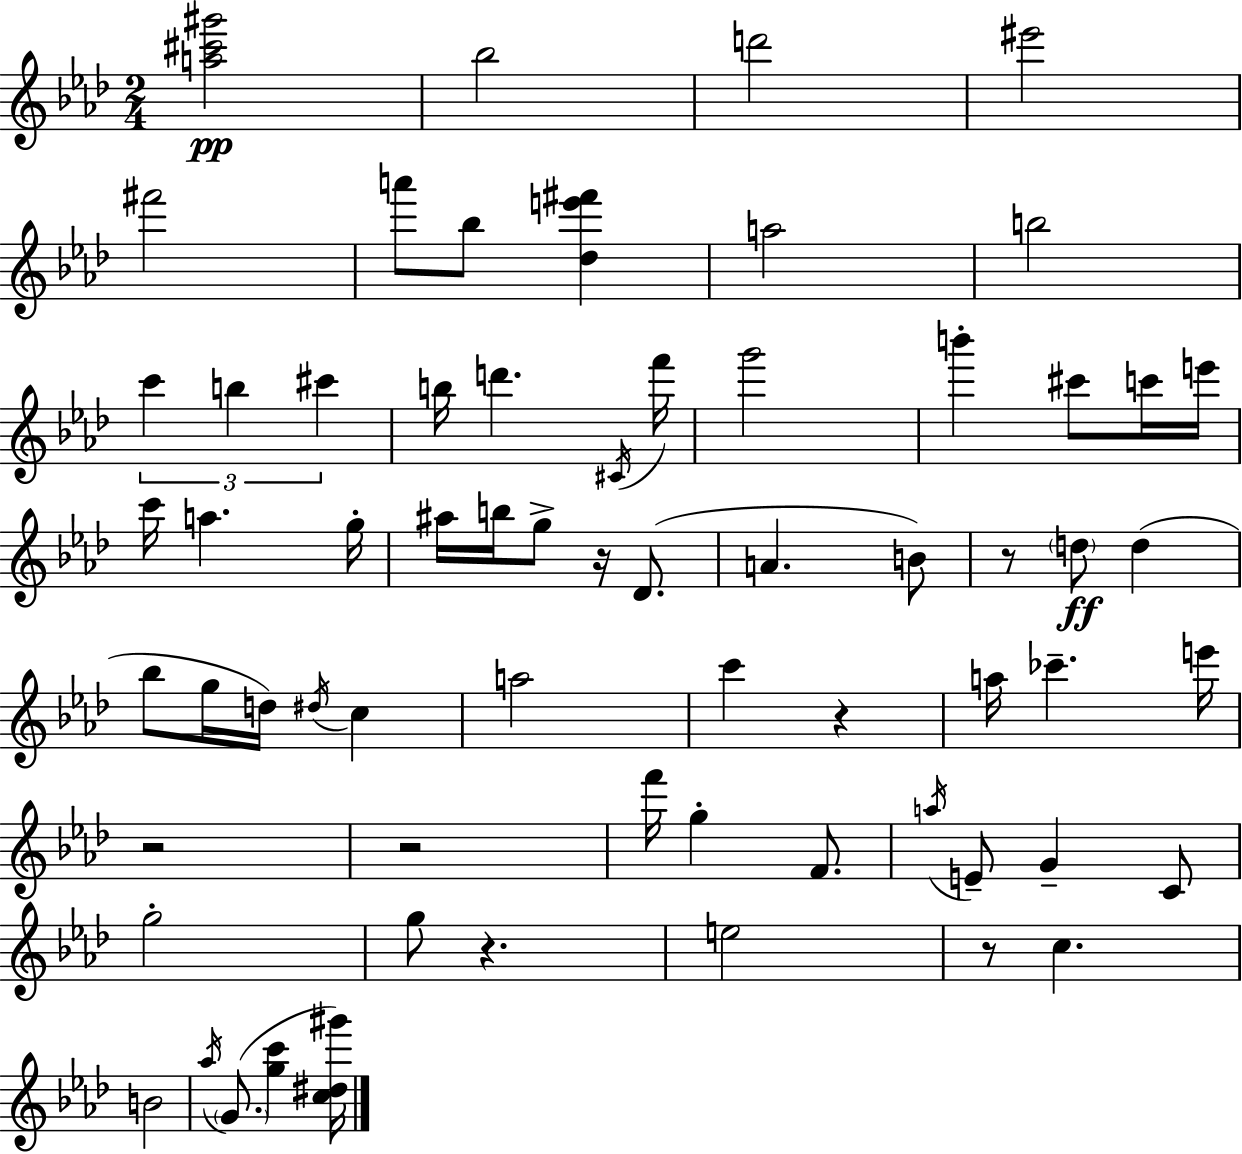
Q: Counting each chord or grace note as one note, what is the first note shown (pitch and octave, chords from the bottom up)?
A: [A5,C#6,G#6]